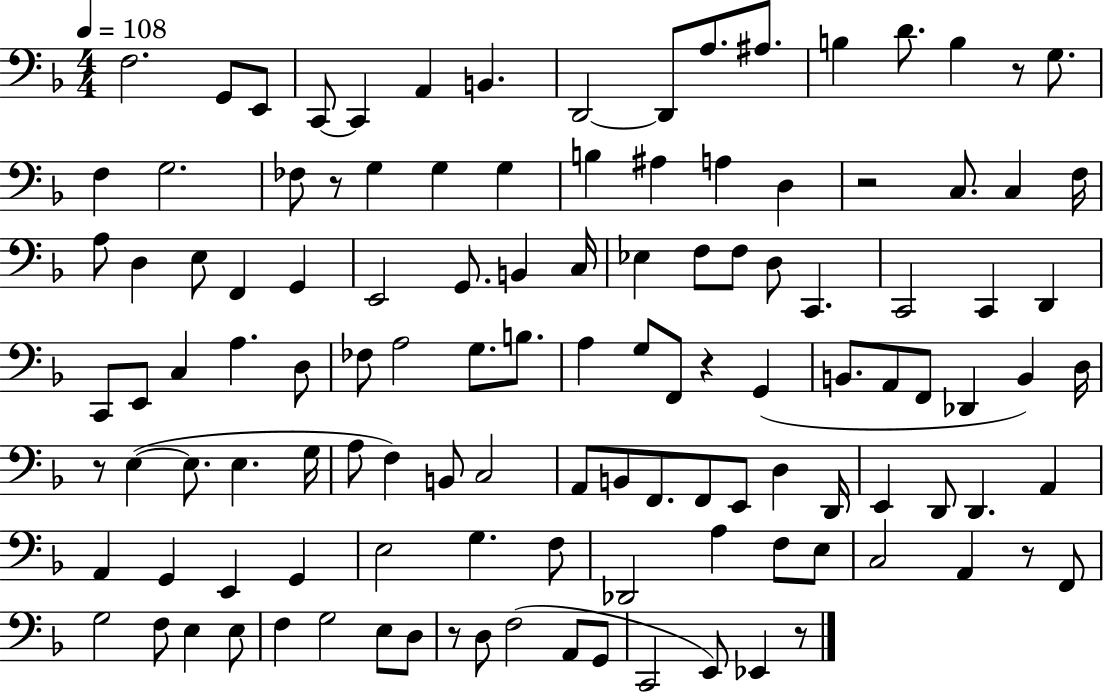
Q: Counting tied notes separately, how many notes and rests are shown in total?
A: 120